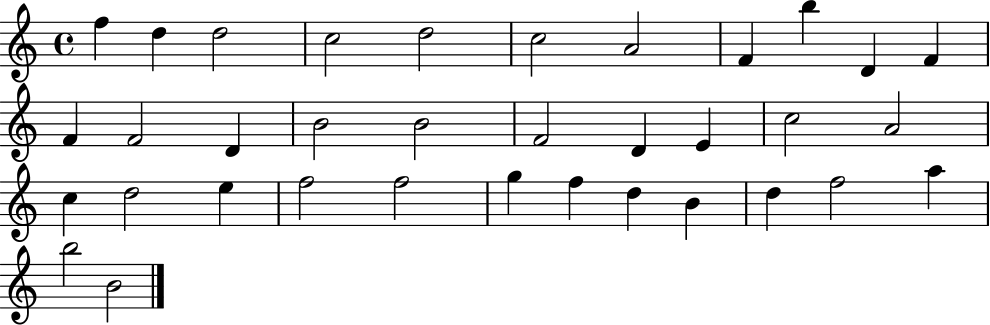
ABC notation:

X:1
T:
M:C
L:1/8
K:C
f2 d2 d4 | c4 d4 | c4 A4 | F2 b2 D2 F2 |
F2 F4 D2 | B4 B4 | F4 D2 E2 | c4 A4 |
c2 d4 e2 | f4 f4 | g2 f2 d2 B2 | d2 f4 a2 |
b4 B4 |]